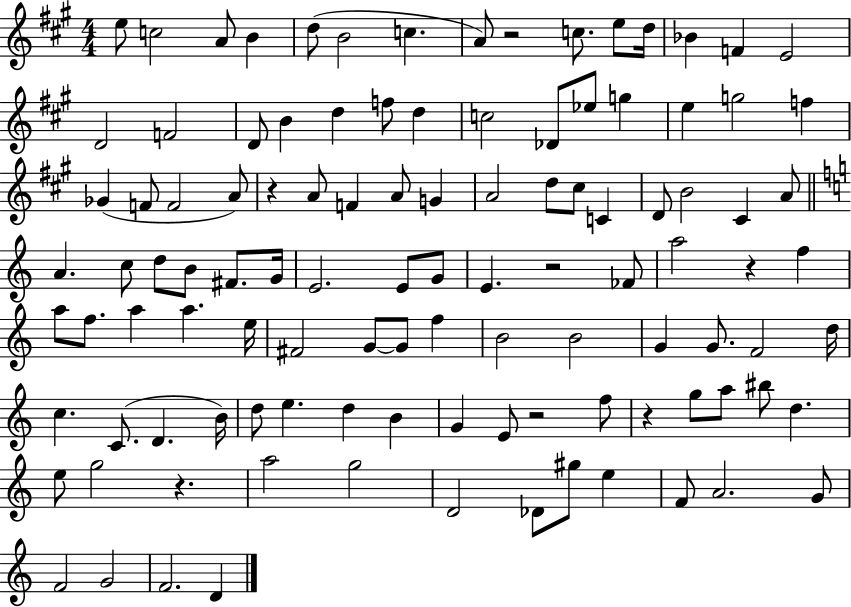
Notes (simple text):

E5/e C5/h A4/e B4/q D5/e B4/h C5/q. A4/e R/h C5/e. E5/e D5/s Bb4/q F4/q E4/h D4/h F4/h D4/e B4/q D5/q F5/e D5/q C5/h Db4/e Eb5/e G5/q E5/q G5/h F5/q Gb4/q F4/e F4/h A4/e R/q A4/e F4/q A4/e G4/q A4/h D5/e C#5/e C4/q D4/e B4/h C#4/q A4/e A4/q. C5/e D5/e B4/e F#4/e. G4/s E4/h. E4/e G4/e E4/q. R/h Fb4/e A5/h R/q F5/q A5/e F5/e. A5/q A5/q. E5/s F#4/h G4/e G4/e F5/q B4/h B4/h G4/q G4/e. F4/h D5/s C5/q. C4/e. D4/q. B4/s D5/e E5/q. D5/q B4/q G4/q E4/e R/h F5/e R/q G5/e A5/e B#5/e D5/q. E5/e G5/h R/q. A5/h G5/h D4/h Db4/e G#5/e E5/q F4/e A4/h. G4/e F4/h G4/h F4/h. D4/q